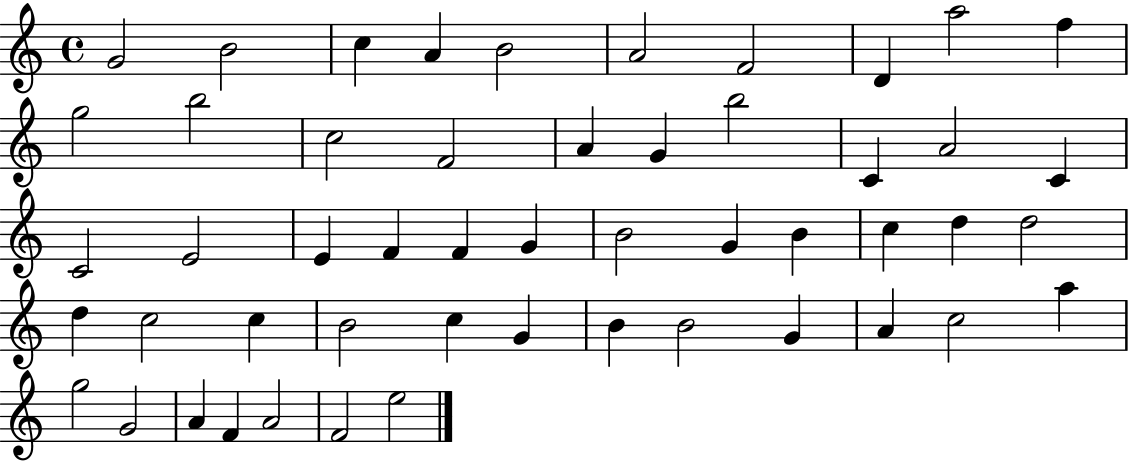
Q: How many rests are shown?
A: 0